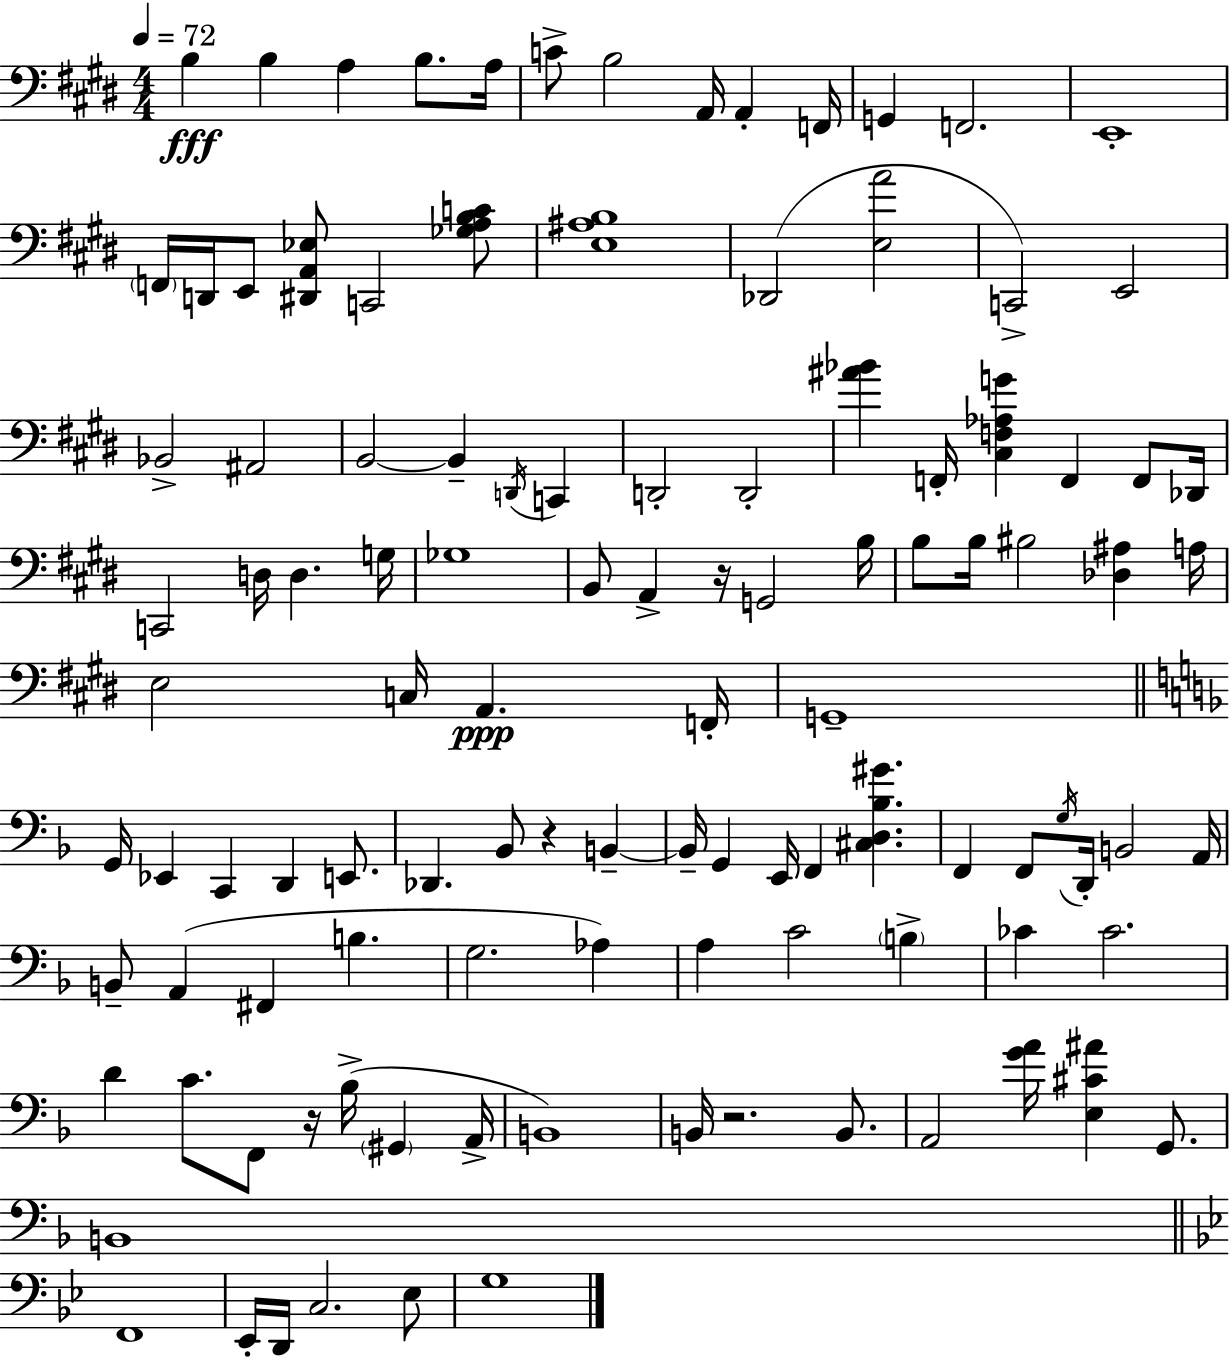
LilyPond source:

{
  \clef bass
  \numericTimeSignature
  \time 4/4
  \key e \major
  \tempo 4 = 72
  b4\fff b4 a4 b8. a16 | c'8-> b2 a,16 a,4-. f,16 | g,4 f,2. | e,1-. | \break \parenthesize f,16 d,16 e,8 <dis, a, ees>8 c,2 <ges a b c'>8 | <e ais b>1 | des,2( <e a'>2 | c,2->) e,2 | \break bes,2-> ais,2 | b,2~ b,4-- \acciaccatura { d,16 } c,4 | d,2-. d,2-. | <ais' bes'>4 f,16-. <cis f aes g'>4 f,4 f,8 des,16 | \break c,2 d16 d4. g16 | ges1 | b,8 a,4-> r16 g,2 b16 | b8 b16 bis2 <des ais>4 a16 | \break e2 c16 a,4.\ppp f,16-. | g,1-- | \bar "||" \break \key f \major g,16 ees,4 c,4 d,4 e,8. | des,4. bes,8 r4 b,4--~ | b,16-- g,4 e,16 f,4 <cis d bes gis'>4. | f,4 f,8 \acciaccatura { g16 } d,16-. b,2 a,16 | \break b,8-- a,4( fis,4 b4. | g2. aes4) | a4 c'2 \parenthesize b4-> | ces'4 ces'2. | \break d'4 c'8. f,8 r16 bes16->( \parenthesize gis,4 a,16-> | b,1) | b,16 r2. b,8. | a,2 <g' a'>16 <e cis' ais'>4 g,8. | \break b,1 | \bar "||" \break \key g \minor f,1 | ees,16-. d,16 c2. ees8 | g1 | \bar "|."
}